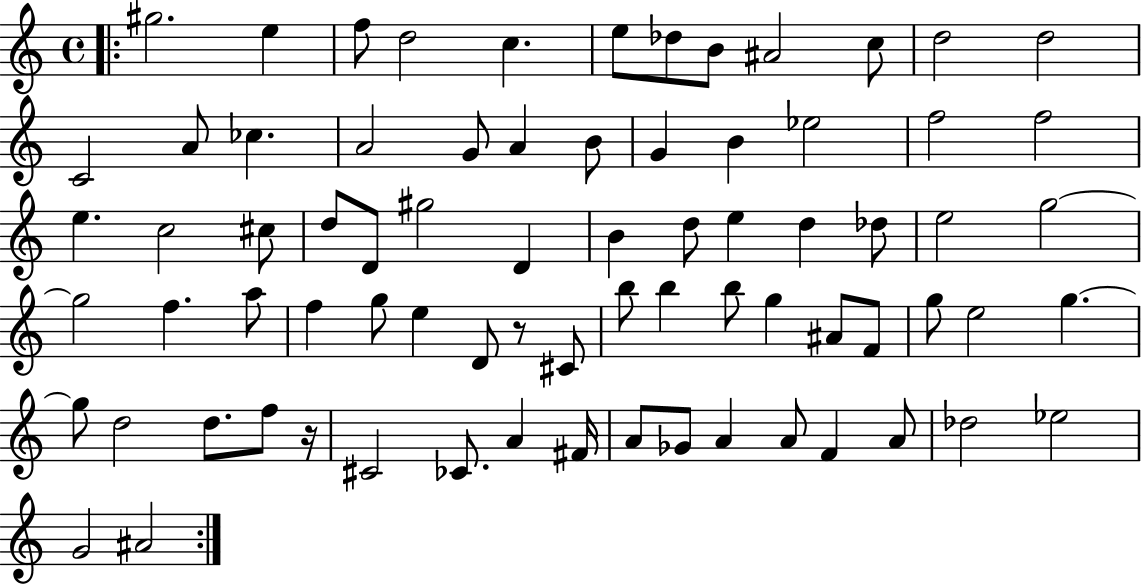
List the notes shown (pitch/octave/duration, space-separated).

G#5/h. E5/q F5/e D5/h C5/q. E5/e Db5/e B4/e A#4/h C5/e D5/h D5/h C4/h A4/e Cb5/q. A4/h G4/e A4/q B4/e G4/q B4/q Eb5/h F5/h F5/h E5/q. C5/h C#5/e D5/e D4/e G#5/h D4/q B4/q D5/e E5/q D5/q Db5/e E5/h G5/h G5/h F5/q. A5/e F5/q G5/e E5/q D4/e R/e C#4/e B5/e B5/q B5/e G5/q A#4/e F4/e G5/e E5/h G5/q. G5/e D5/h D5/e. F5/e R/s C#4/h Cb4/e. A4/q F#4/s A4/e Gb4/e A4/q A4/e F4/q A4/e Db5/h Eb5/h G4/h A#4/h